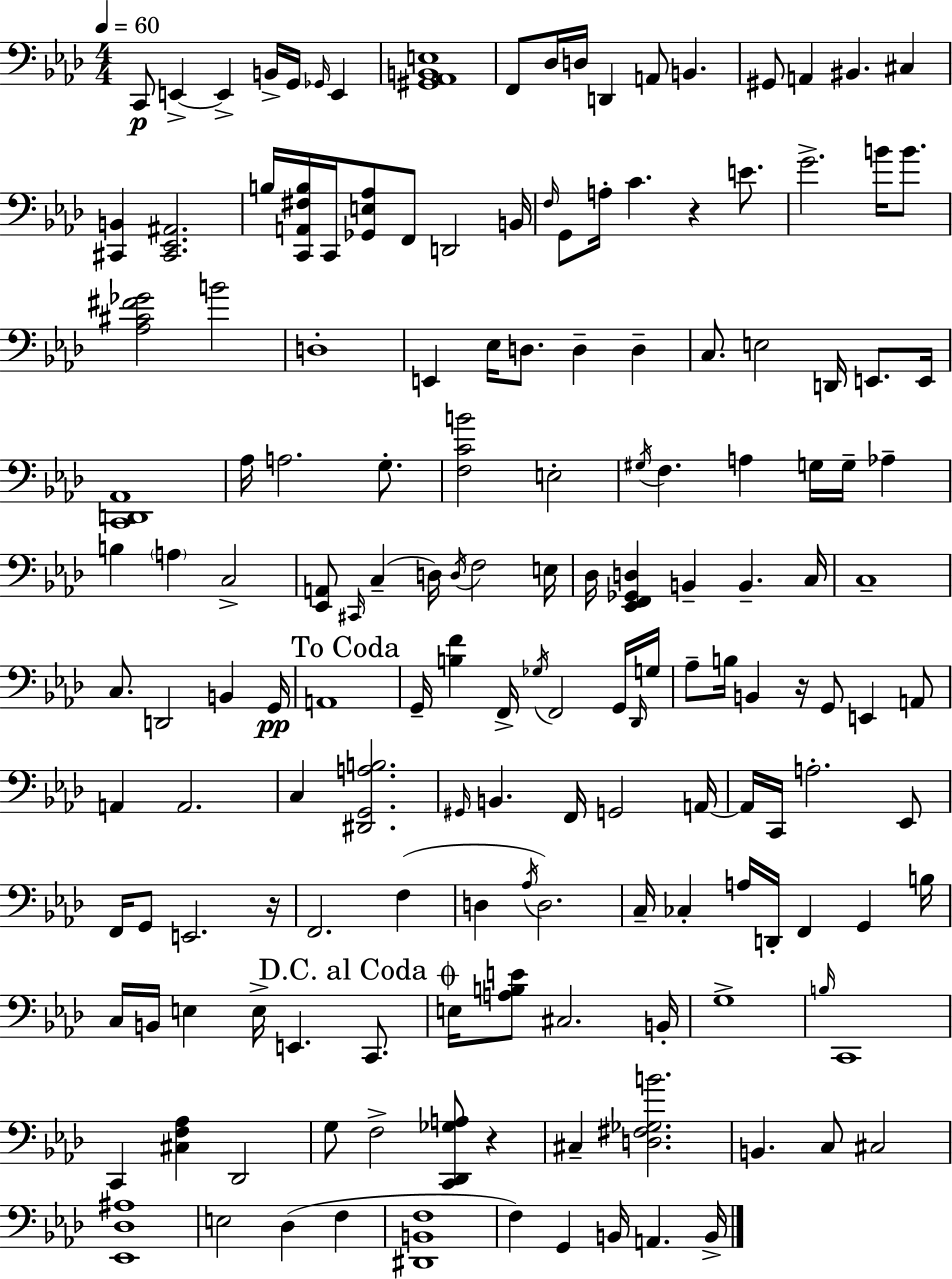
C2/e E2/q E2/q B2/s G2/s {Gb2/s} E2/q [G#2,Ab2,B2,E3]/w F2/e Db3/s D3/s D2/q A2/e B2/q. G#2/e A2/q B#2/q. C#3/q [C#2,B2]/q [C#2,Eb2,A#2]/h. B3/s [C2,A2,F#3,B3]/s C2/s [Gb2,E3,Ab3]/e F2/e D2/h B2/s {F3/s} G2/e A3/s C4/q. R/q E4/e. G4/h. B4/s B4/e. [Ab3,C#4,F#4,Gb4]/h B4/h D3/w E2/q Eb3/s D3/e. D3/q D3/q C3/e. E3/h D2/s E2/e. E2/s [C2,D2,Ab2]/w Ab3/s A3/h. G3/e. [F3,C4,B4]/h E3/h {G#3/s} F3/q. A3/q G3/s G3/s Ab3/q B3/q A3/q C3/h [Eb2,A2]/e {C#2/s} C3/q D3/s {D3/s} F3/h E3/s Db3/s [Eb2,F2,Gb2,D3]/q B2/q B2/q. C3/s C3/w C3/e. D2/h B2/q G2/s A2/w G2/s [B3,F4]/q F2/s {Gb3/s} F2/h G2/s {Db2/s} G3/s Ab3/e B3/s B2/q R/s G2/e E2/q A2/e A2/q A2/h. C3/q [D#2,G2,A3,B3]/h. {G#2/s} B2/q. F2/s G2/h A2/s A2/s C2/s A3/h. Eb2/e F2/s G2/e E2/h. R/s F2/h. F3/q D3/q {Ab3/s} D3/h. C3/s Cb3/q A3/s D2/s F2/q G2/q B3/s C3/s B2/s E3/q E3/s E2/q. C2/e. E3/s [A3,B3,E4]/e C#3/h. B2/s G3/w {B3/s} C2/w C2/q [C#3,F3,Ab3]/q Db2/h G3/e F3/h [C2,Db2,Gb3,A3]/e R/q C#3/q [D3,F#3,Gb3,B4]/h. B2/q. C3/e C#3/h [Eb2,Db3,A#3]/w E3/h Db3/q F3/q [D#2,B2,F3]/w F3/q G2/q B2/s A2/q. B2/s